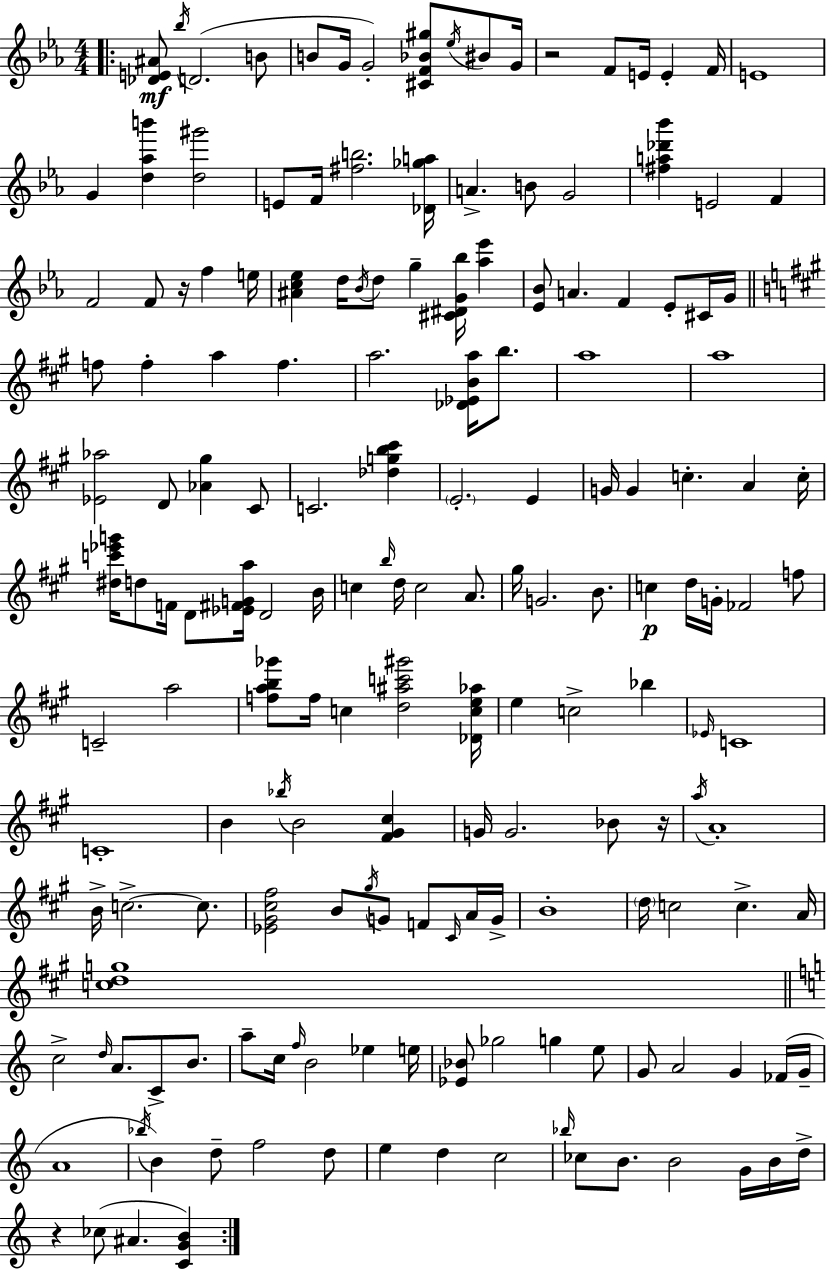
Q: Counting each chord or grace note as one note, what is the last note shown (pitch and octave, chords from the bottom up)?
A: [C4,G4,B4]